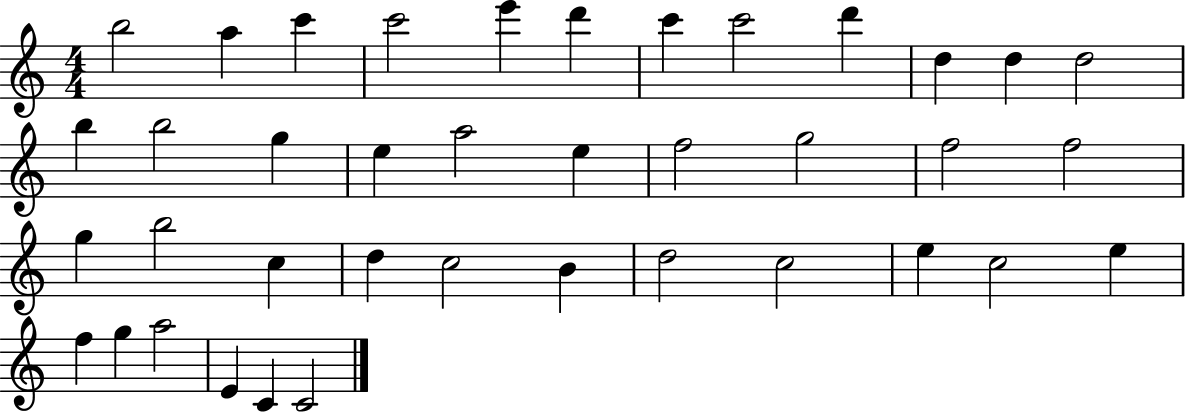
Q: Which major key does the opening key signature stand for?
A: C major